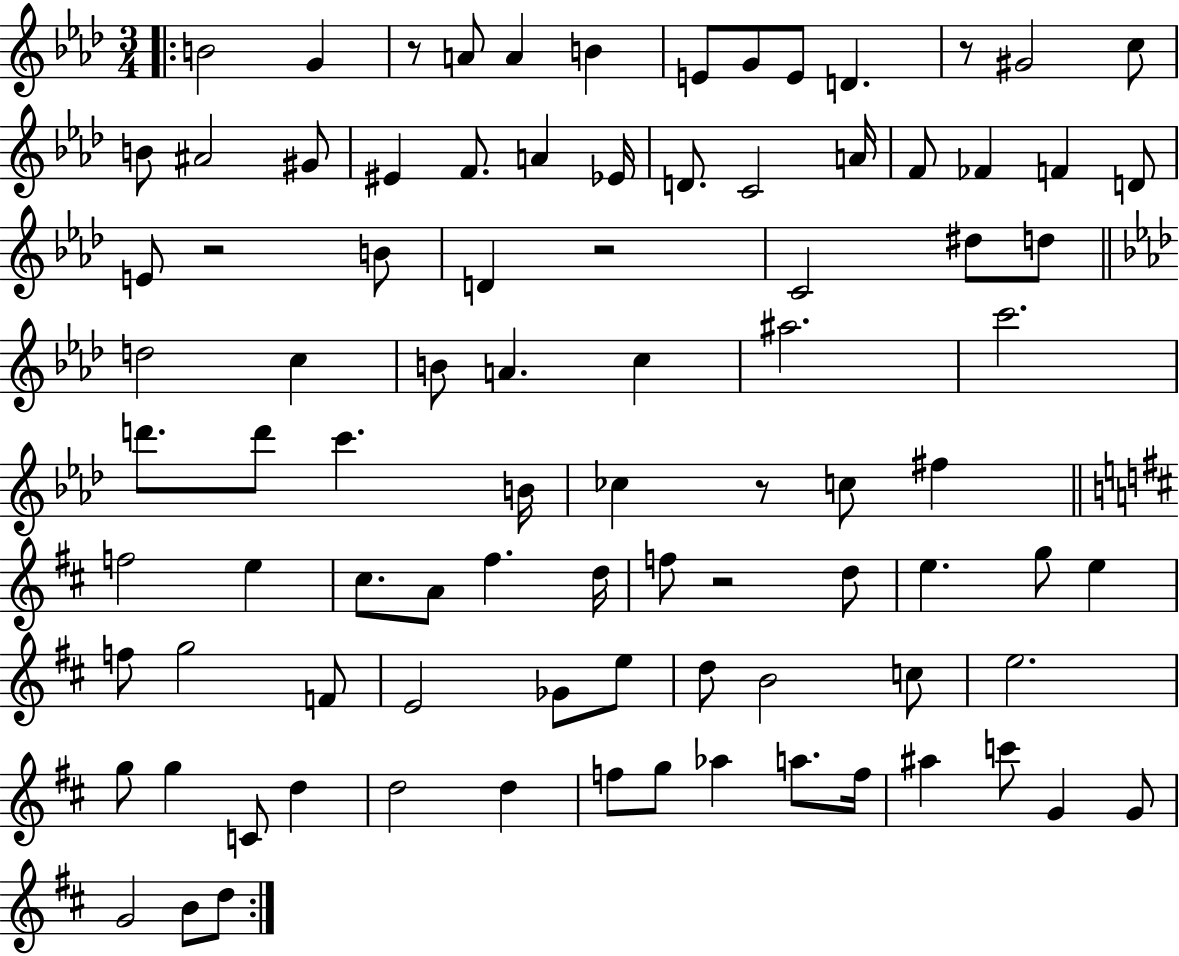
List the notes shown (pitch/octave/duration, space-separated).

B4/h G4/q R/e A4/e A4/q B4/q E4/e G4/e E4/e D4/q. R/e G#4/h C5/e B4/e A#4/h G#4/e E#4/q F4/e. A4/q Eb4/s D4/e. C4/h A4/s F4/e Fb4/q F4/q D4/e E4/e R/h B4/e D4/q R/h C4/h D#5/e D5/e D5/h C5/q B4/e A4/q. C5/q A#5/h. C6/h. D6/e. D6/e C6/q. B4/s Cb5/q R/e C5/e F#5/q F5/h E5/q C#5/e. A4/e F#5/q. D5/s F5/e R/h D5/e E5/q. G5/e E5/q F5/e G5/h F4/e E4/h Gb4/e E5/e D5/e B4/h C5/e E5/h. G5/e G5/q C4/e D5/q D5/h D5/q F5/e G5/e Ab5/q A5/e. F5/s A#5/q C6/e G4/q G4/e G4/h B4/e D5/e